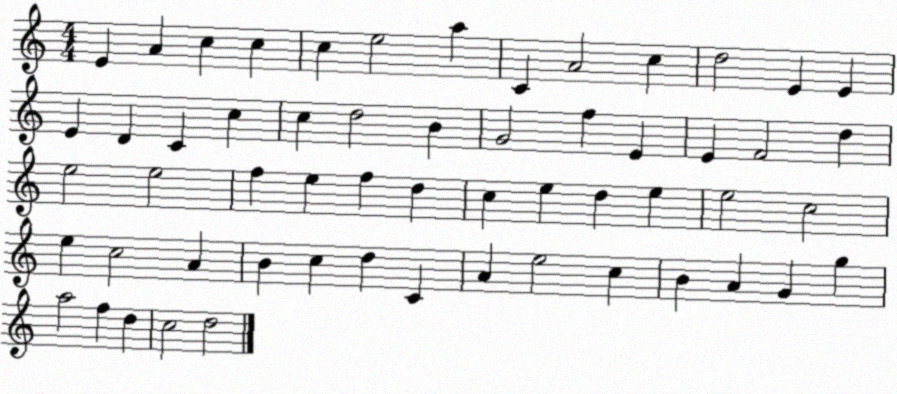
X:1
T:
M:4/4
L:1/8
K:C
E2 A2 c2 c2 | c2 e4 a2 | C2 A4 c2 | d4 E2 E2 |
E2 D2 C2 c2 | c2 d4 B2 | G4 f2 E2 | E2 F4 d2 |
e4 e4 | f2 e2 f2 d2 | c2 e2 d2 e2 | e4 c4 |
e2 c4 A2 | B2 c2 d2 C2 | A2 e4 c2 | B2 A2 G2 g2 |
a4 f2 d2 | c4 d4 |]